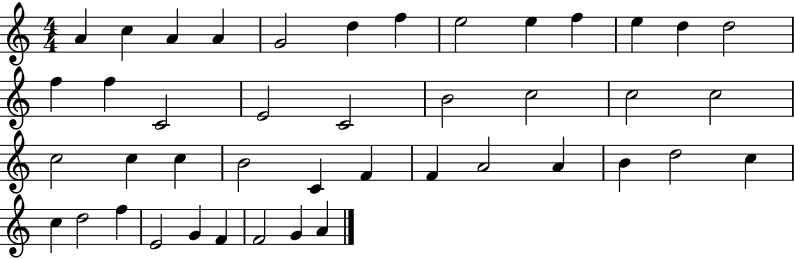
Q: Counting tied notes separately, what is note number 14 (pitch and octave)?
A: F5